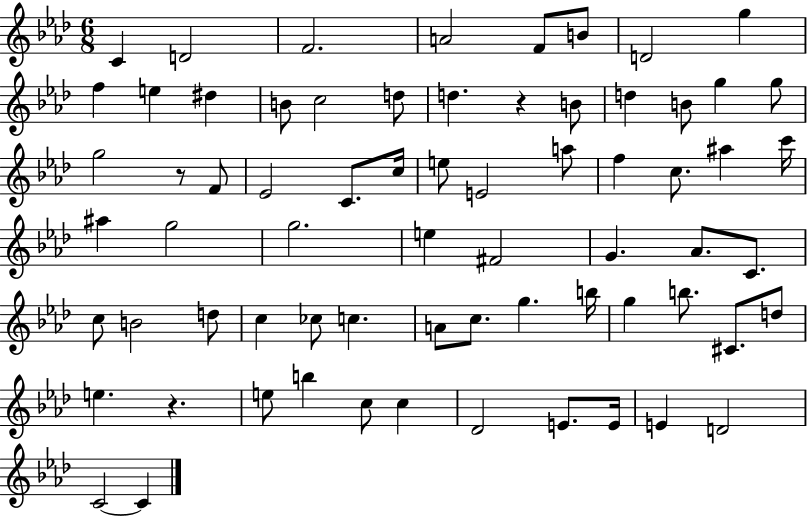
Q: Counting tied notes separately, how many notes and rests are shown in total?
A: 69